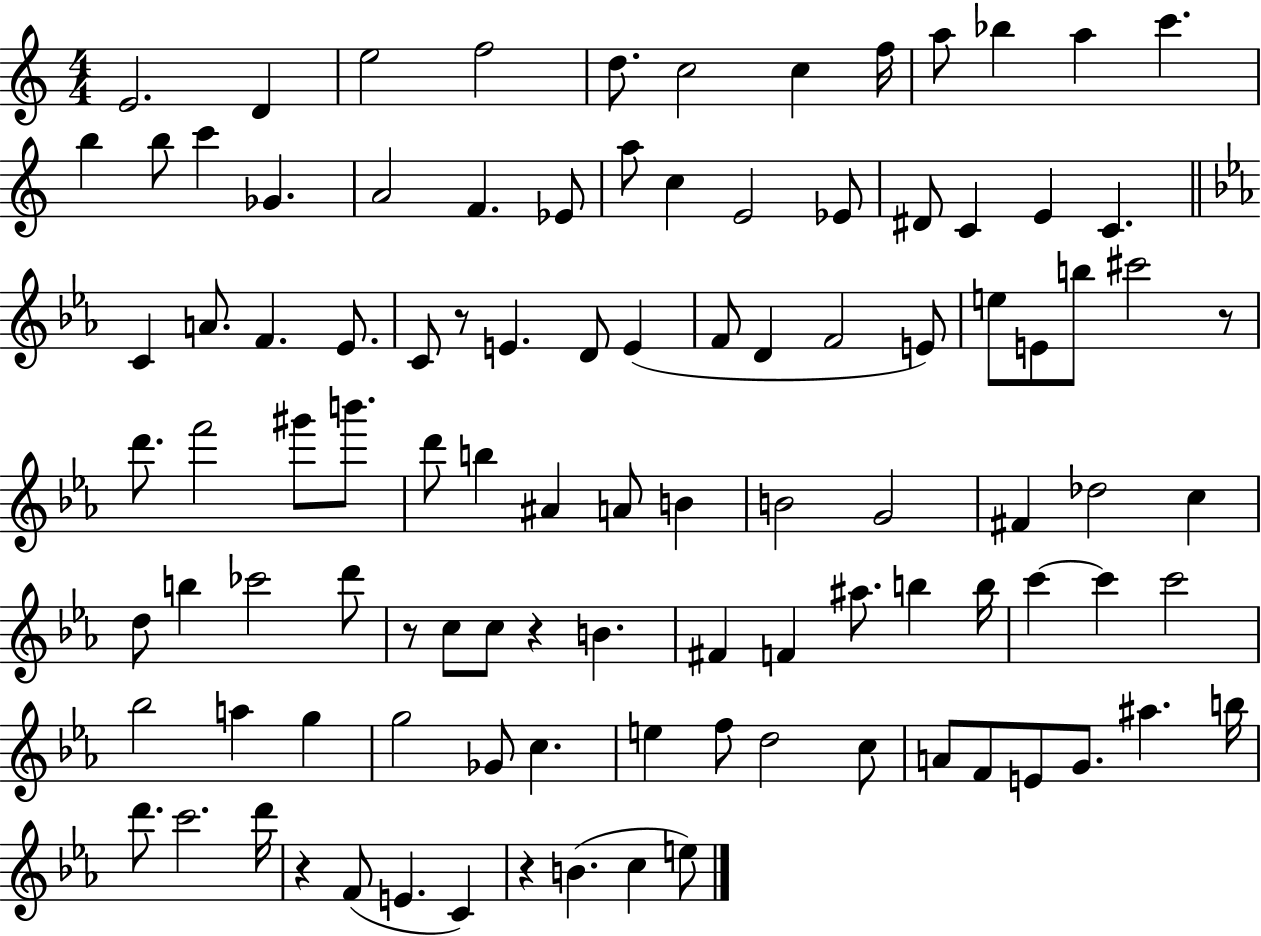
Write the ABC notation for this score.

X:1
T:
M:4/4
L:1/8
K:C
E6 D2 | e4 f4 | d3/2 c4 c2 f/2 | a _b2 a2 c'3 |
b2 b c'2 _G3 | A4 F3 _E | a c2 E4 _E | ^D C2 E2 C3 ||
K:Eb
C2 =A3/2 F3 E3/2 | C z =E3 D (=E2 | F D2 F4 =E) | =e =E =b ^c'4 z |
d'3/2 f'4 ^g' =b'3/2 | d' =b2 ^A2 =A =B2 | =B4 G4 | ^F2 _d4 c2 |
d =b2 _c'4 d' | z c c z2 =B3 | ^F2 =F2 ^a3/2 =b2 =b/2 | c'2- c'2 c'4 |
b4 =a2 g2 | g4 _G c3 | =e2 f d4 c | =A F =E G3/2 ^a3 =b/2 |
d'3/2 c'6 d'/2 | z2 (F =E3 C2) | z2 (=B3 c2 =e) |]